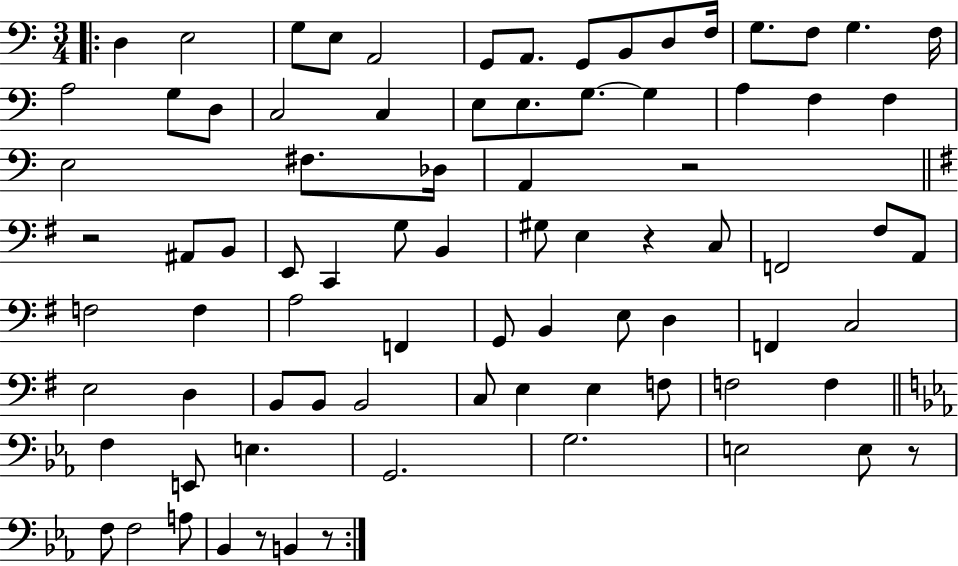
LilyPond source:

{
  \clef bass
  \numericTimeSignature
  \time 3/4
  \key c \major
  \repeat volta 2 { \bar ".|:" d4 e2 | g8 e8 a,2 | g,8 a,8. g,8 b,8 d8 f16 | g8. f8 g4. f16 | \break a2 g8 d8 | c2 c4 | e8 e8. g8.~ g4 | a4 f4 f4 | \break e2 fis8. des16 | a,4 r2 | \bar "||" \break \key g \major r2 ais,8 b,8 | e,8 c,4 g8 b,4 | gis8 e4 r4 c8 | f,2 fis8 a,8 | \break f2 f4 | a2 f,4 | g,8 b,4 e8 d4 | f,4 c2 | \break e2 d4 | b,8 b,8 b,2 | c8 e4 e4 f8 | f2 f4 | \break \bar "||" \break \key c \minor f4 e,8 e4. | g,2. | g2. | e2 e8 r8 | \break f8 f2 a8 | bes,4 r8 b,4 r8 | }
}